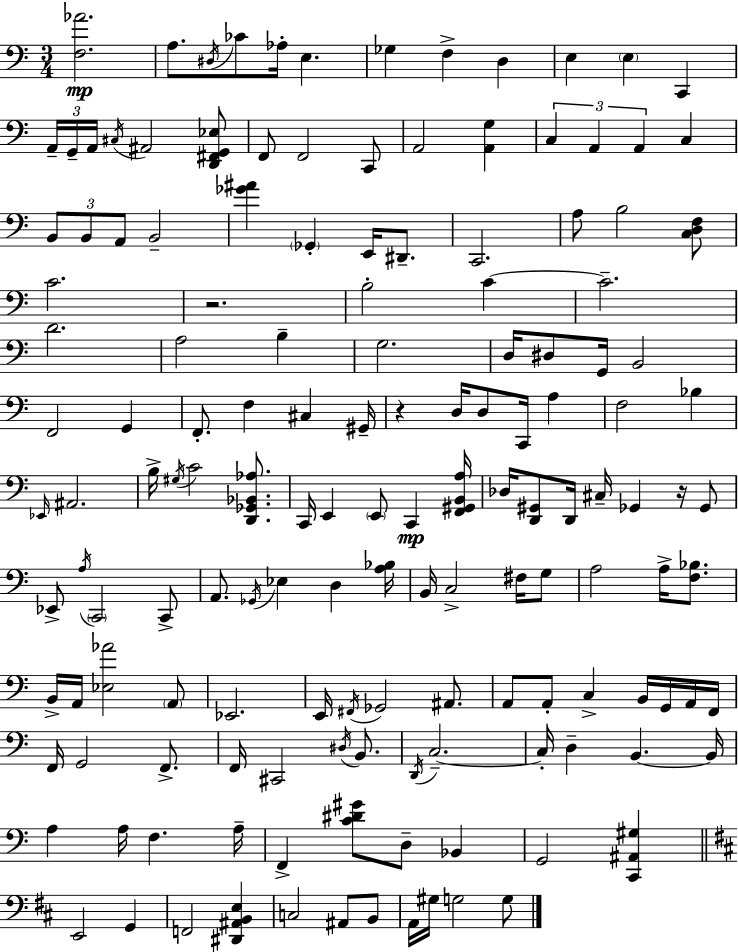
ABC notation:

X:1
T:
M:3/4
L:1/8
K:C clef=bass
!mp![F,_A]6 | A,3/2 {/^D,/2} _C ._A,/2 E,3 | _G,2 !accent!F,2 D,2 | E,2 E,2 C,,2 |
(3!tenuto!A,,/2 !tenuto!G,,/2 A,,/2 {/^C,/2} ^A,,4 [D,,^F,,G,,_E,] | F,, F,,4 C,, | A,,4 [A,,G,]2 | (3C,2 A,,2 A,,2 C,2 |
(3B,, B,, A,, !tenuto!B,,4 | [_G^A]2 ._G,,2 E,,/2 !tenuto!^D,,3/2 | C,,6 | A, B,4 [C,D,F,] |
C6 | z6 | .B,4 C2- | !tenuto!C6 |
D6 | A,4 !tenuto!B,2 | G,6 | D,/2 ^D, G,,/2 B,,4 |
F,,4 G,,2 | .F,,3/2 F,2 ^C,2 !tenuto!^G,,/2 | z2 D,/2 D, C,,/2 A,2 | F,4 _B,2 |
{_E,,/2} ^A,,6 | !accent!B,/2 {/^G,/2} C4 [D,,_G,,_B,,_A,]3/2 | C,,/2 E,,2 E,, !mp!C,,2 [F,,^G,,B,,A,]/2 | _D,/2 [=D,,^G,,] =D,,/2 !tenuto!^C,/2 _G,,2 z/2 _G,, |
!accent!_E,, {/A,/2} C,,4 !accent!C,, | A,,3/2 {/_G,,/2} _E,2 D,2 [A,_B,]/2 | B,,/2 !accent!C,4 ^F,/2 G, | A,4 !accent!A,/2 [F,_B,]3/2 |
!accent!B,,/2 A,,/2 [_E,_A]4 =A,, | _E,,6 | E,,/2 {/^F,,/2} _G,,4 ^A,,3/2 | A,, .A,, !accent!C,2 B,,/2 G,,/2 A,,/2 F,,/2 |
F,,/2 G,,4 !accent!F,,3/2 | F,,/2 ^C,,4 {/^D,/2} B,,3/2 | {/D,,/2} !tenuto!C,6- | .C,/2 !tenuto!D,2 B,,3- B,,/2 |
A,2 A,/2 F,3 !tenuto!A,/2 | !accent!F,,2 [C^D^G] !tenuto!=D, _B,,2 | G,,4 [C,,^A,,^G,]2 ||
K:D clef=bass
E,,4 G,,2 | =F,,4 [^D,,^A,,B,,E,]2 | =C,4 ^A,, B,, | A,,/2 ^G,/2 =G,4 =G, |]